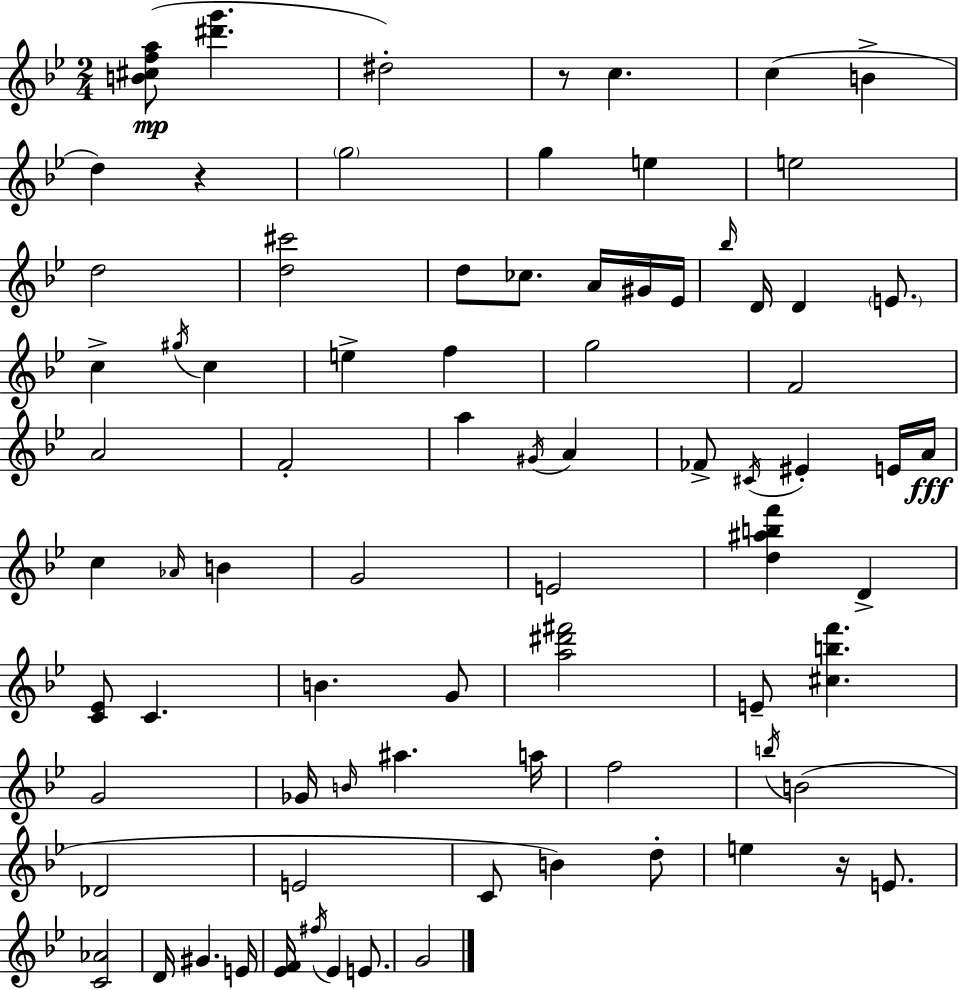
[B4,C#5,F5,A5]/e [D#6,G6]/q. D#5/h R/e C5/q. C5/q B4/q D5/q R/q G5/h G5/q E5/q E5/h D5/h [D5,C#6]/h D5/e Cb5/e. A4/s G#4/s Eb4/s {Bb5/s} D4/s D4/q E4/e. C5/q {G#5/s} C5/q E5/q F5/q G5/h F4/h A4/h F4/h A5/q {G#4/s} A4/q Fb4/e {C#4/s} E#4/q E4/s A4/s C5/q {Ab4/s} B4/q G4/h E4/h [D5,A#5,B5,F6]/q D4/q [C4,Eb4]/e C4/q. B4/q. G4/e [A5,D#6,F#6]/h E4/e [C#5,B5,F6]/q. G4/h Gb4/s {B4/s} A#5/q. A5/s F5/h {B5/s} B4/h Db4/h E4/h C4/e B4/q D5/e E5/q R/s E4/e. [C4,Ab4]/h D4/s G#4/q. E4/s [Eb4,F4]/s {F#5/s} Eb4/q E4/e. G4/h